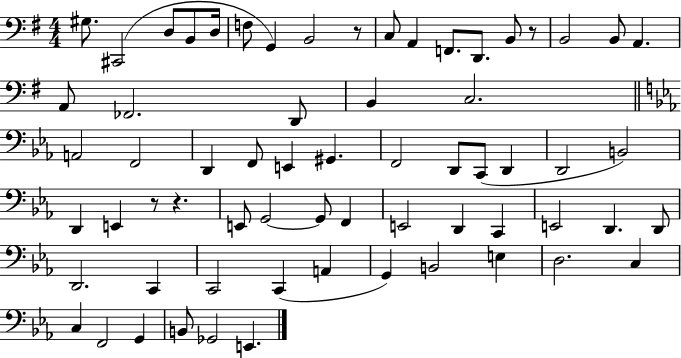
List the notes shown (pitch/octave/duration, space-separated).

G#3/e. C#2/h D3/e B2/e D3/s F3/e G2/q B2/h R/e C3/e A2/q F2/e. D2/e. B2/e R/e B2/h B2/e A2/q. A2/e Fb2/h. D2/e B2/q C3/h. A2/h F2/h D2/q F2/e E2/q G#2/q. F2/h D2/e C2/e D2/q D2/h B2/h D2/q E2/q R/e R/q. E2/e G2/h G2/e F2/q E2/h D2/q C2/q E2/h D2/q. D2/e D2/h. C2/q C2/h C2/q A2/q G2/q B2/h E3/q D3/h. C3/q C3/q F2/h G2/q B2/e Gb2/h E2/q.